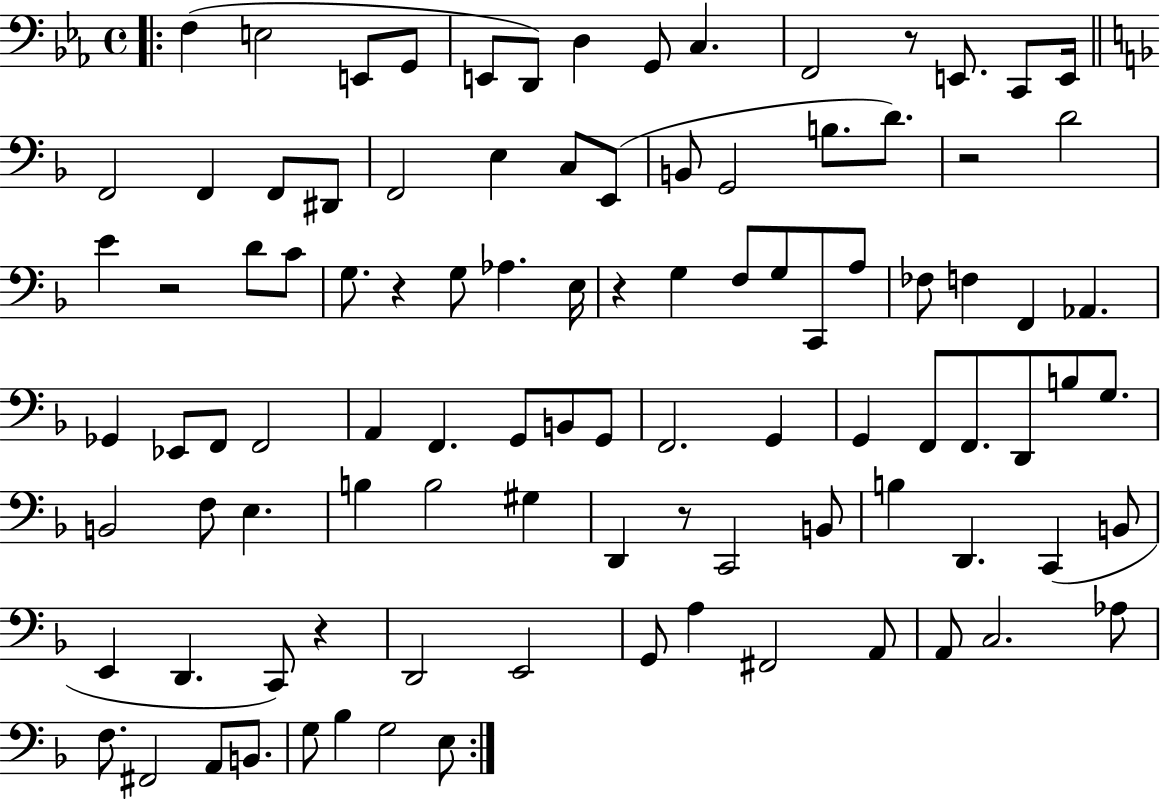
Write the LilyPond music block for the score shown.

{
  \clef bass
  \time 4/4
  \defaultTimeSignature
  \key ees \major
  \repeat volta 2 { \bar ".|:" f4( e2 e,8 g,8 | e,8 d,8) d4 g,8 c4. | f,2 r8 e,8. c,8 e,16 | \bar "||" \break \key f \major f,2 f,4 f,8 dis,8 | f,2 e4 c8 e,8( | b,8 g,2 b8. d'8.) | r2 d'2 | \break e'4 r2 d'8 c'8 | g8. r4 g8 aes4. e16 | r4 g4 f8 g8 c,8 a8 | fes8 f4 f,4 aes,4. | \break ges,4 ees,8 f,8 f,2 | a,4 f,4. g,8 b,8 g,8 | f,2. g,4 | g,4 f,8 f,8. d,8 b8 g8. | \break b,2 f8 e4. | b4 b2 gis4 | d,4 r8 c,2 b,8 | b4 d,4. c,4( b,8 | \break e,4 d,4. c,8) r4 | d,2 e,2 | g,8 a4 fis,2 a,8 | a,8 c2. aes8 | \break f8. fis,2 a,8 b,8. | g8 bes4 g2 e8 | }
}